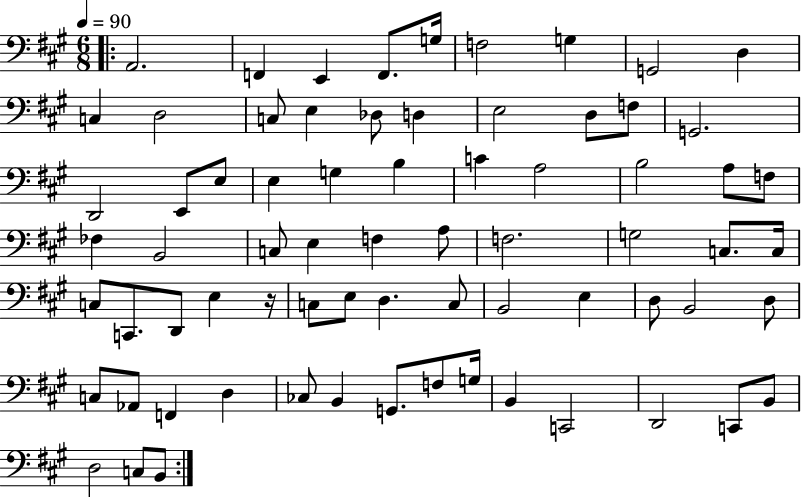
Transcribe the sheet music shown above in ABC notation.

X:1
T:
M:6/8
L:1/8
Q:1/4=90
K:A clef=bass
|: A,,6 | =F,,2 E,,2 =F,,3/2 =G,/2 | =F,4 =G,2 | =G,,4 D,2 |
=C,2 D,4 | =C, E,2 _D, =D,2 | E,4 D, =F, | =G,,6 |
D,,4 E,, E, | E,2 =G,2 B,2 | =C2 A,4 | B,4 A, =F, |
_F,2 B,,4 | =C, E,2 =F,2 A, | =F,6 | =G,4 =C,3/2 =C,/2 |
=C, =C,,3/2 D,, E,2 z/2 | =C, E, D,3 =C, | B,,4 E,2 | D, B,,4 D, |
=C, _A,, =F,,2 D,2 | _C, B,,2 =G,,3/2 =F, =G,/2 | B,,2 =C,,4 | D,,4 =C,, B,, |
D,4 =C, B,, :|